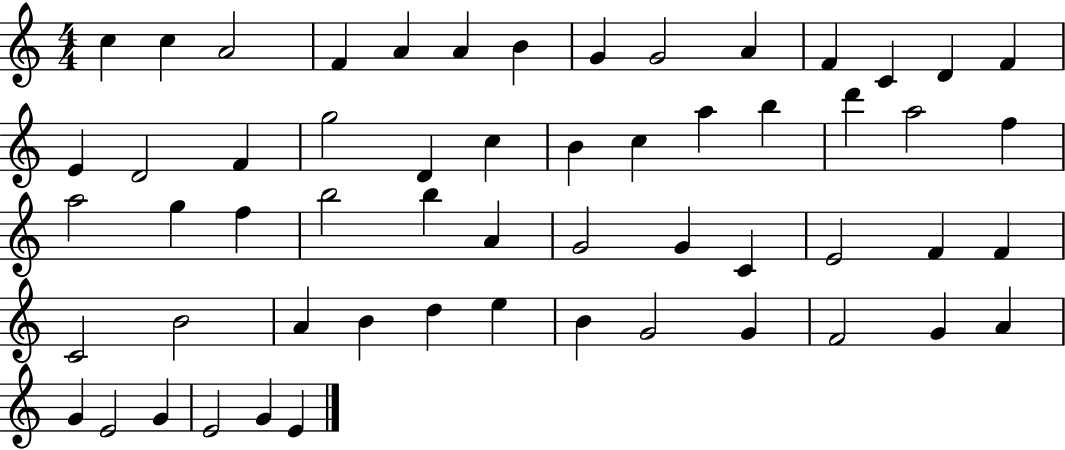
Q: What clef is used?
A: treble